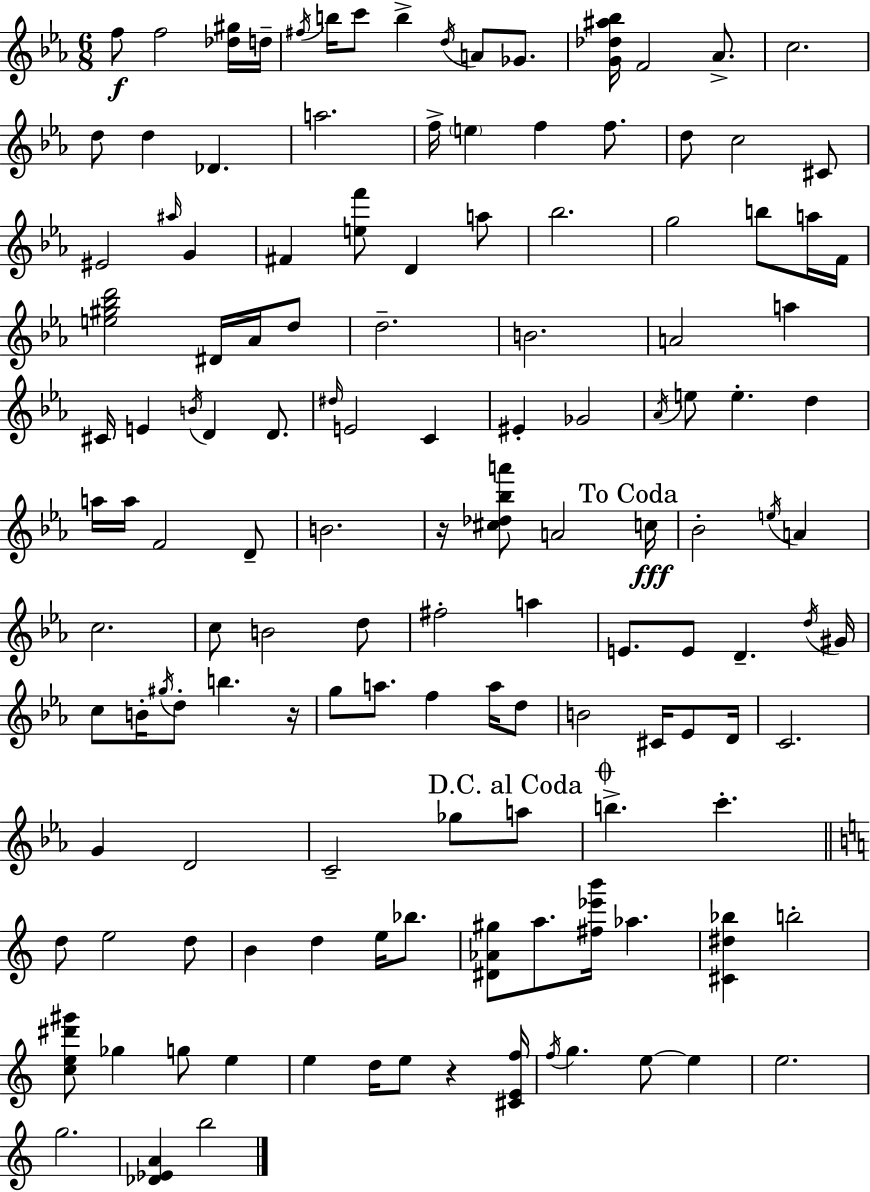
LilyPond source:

{
  \clef treble
  \numericTimeSignature
  \time 6/8
  \key c \minor
  f''8\f f''2 <des'' gis''>16 d''16-- | \acciaccatura { fis''16 } b''16 c'''8 b''4-> \acciaccatura { d''16 } a'8 ges'8. | <g' des'' ais'' bes''>16 f'2 aes'8.-> | c''2. | \break d''8 d''4 des'4. | a''2. | f''16-> \parenthesize e''4 f''4 f''8. | d''8 c''2 cis'8 | \break eis'2 \grace { ais''16 } g'4 | fis'4 <e'' f'''>8 d'4 a''8 | bes''2. | g''2 b''8 a''16 f'16 | \break <e'' gis'' bes'' d'''>2 dis'16 aes'16 d''8 | d''2.-- | b'2. | a'2 a''4 | \break cis'16 e'4 \acciaccatura { b'16 } d'4 d'8. | \grace { dis''16 } e'2 c'4 | eis'4-. ges'2 | \acciaccatura { aes'16 } e''8 e''4.-. d''4 | \break a''16 a''16 f'2 d'8-- | b'2. | r16 <cis'' des'' bes'' a'''>8 a'2 c''16\fff | \once \override Score.RehearsalMark.break-visibility = #begin-of-line-invisible \once \override Score.RehearsalMark.self-alignment-X = #RIGHT \mark "To Coda" bes'2-. \acciaccatura { e''16 } a'4 | \break c''2. | c''8 b'2 d''8 | fis''2-. a''4 | e'8. e'8 d'4.-- \acciaccatura { d''16 } gis'16 | \break c''8 b'16-. \acciaccatura { gis''16 } d''8-. b''4. r16 | g''8 a''8. f''4 a''16 d''8 | b'2 cis'16 ees'8 d'16 | c'2. | \break g'4 d'2 | c'2-- ges''8 a''8 | \once \override Score.RehearsalMark.break-visibility = #begin-of-line-invisible \once \override Score.RehearsalMark.self-alignment-X = #RIGHT \mark "D.C. al Coda" <>^\markup { \musicglyph "scripts.coda" } b''4.-> c'''4.-. | \bar "||" \break \key c \major d''8 e''2 d''8 | b'4 d''4 e''16 bes''8. | <dis' aes' gis''>8 a''8. <fis'' ees''' b'''>16 aes''4. | <cis' dis'' bes''>4 b''2-. | \break <c'' e'' dis''' gis'''>8 ges''4 g''8 e''4 | e''4 d''16 e''8 r4 <cis' e' f''>16 | \acciaccatura { f''16 } g''4. e''8~ e''4 | e''2. | \break g''2. | <des' ees' a'>4 b''2 | \bar "|."
}